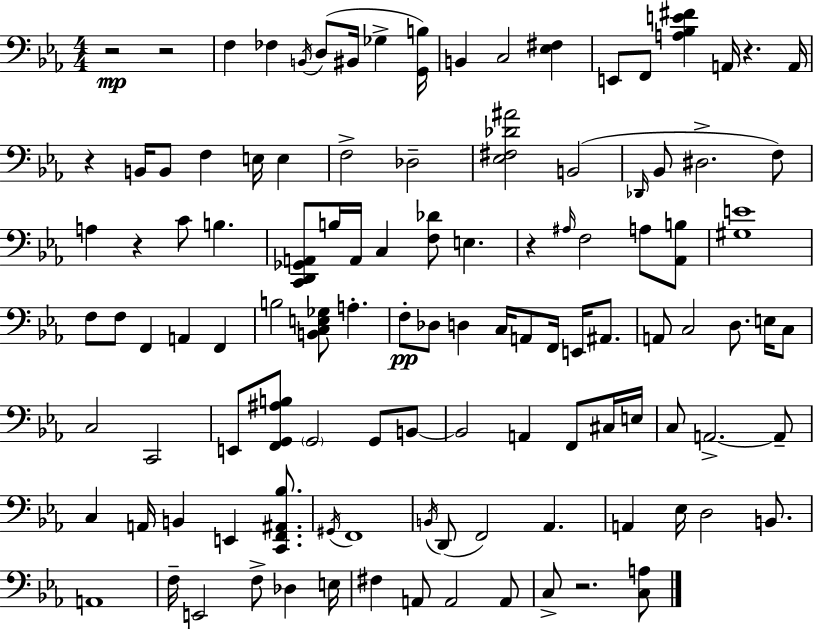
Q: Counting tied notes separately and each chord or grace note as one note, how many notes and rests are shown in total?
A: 112